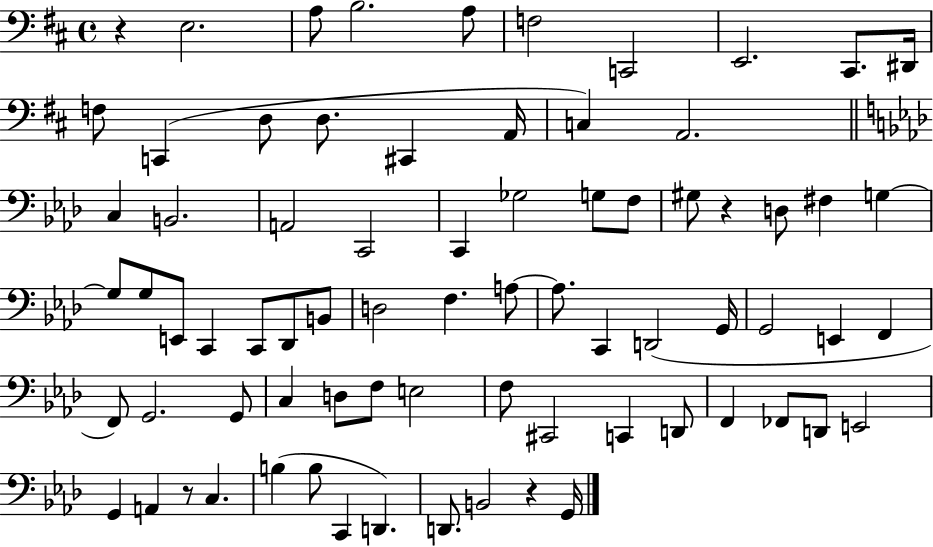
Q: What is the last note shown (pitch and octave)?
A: G2